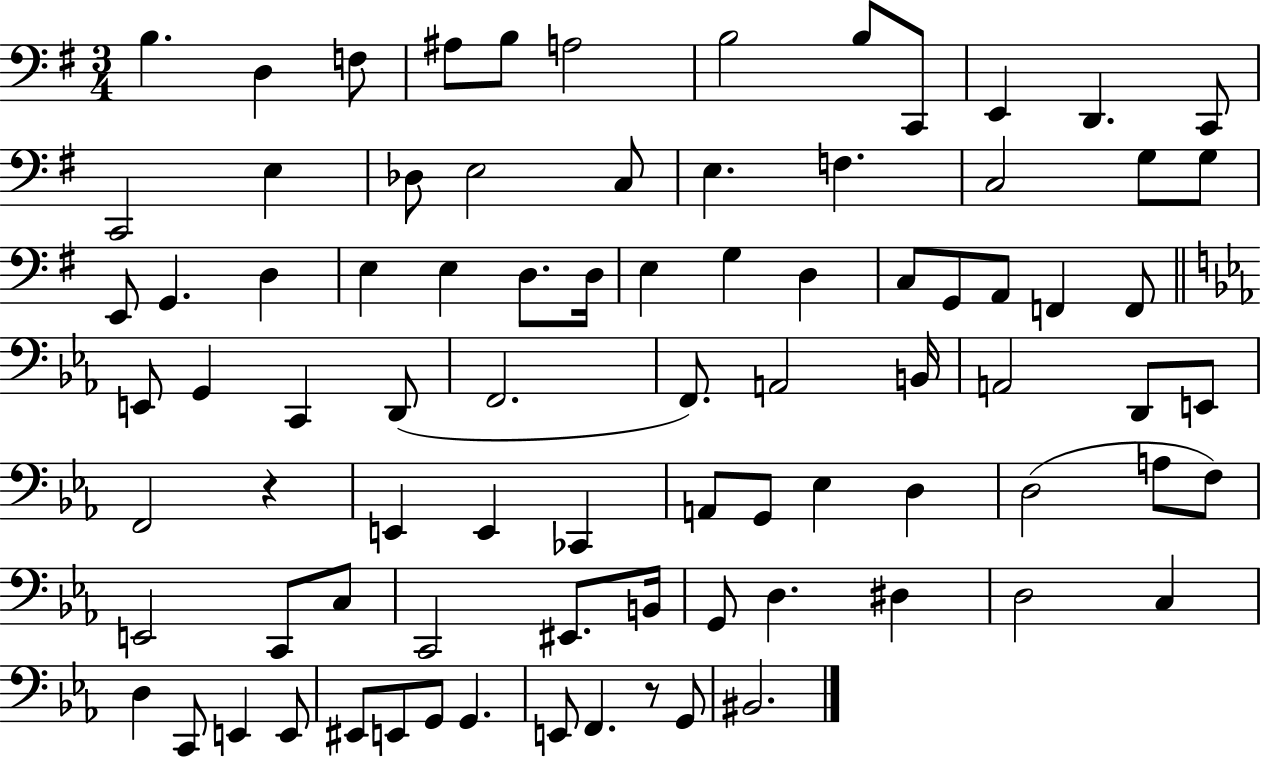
B3/q. D3/q F3/e A#3/e B3/e A3/h B3/h B3/e C2/e E2/q D2/q. C2/e C2/h E3/q Db3/e E3/h C3/e E3/q. F3/q. C3/h G3/e G3/e E2/e G2/q. D3/q E3/q E3/q D3/e. D3/s E3/q G3/q D3/q C3/e G2/e A2/e F2/q F2/e E2/e G2/q C2/q D2/e F2/h. F2/e. A2/h B2/s A2/h D2/e E2/e F2/h R/q E2/q E2/q Cb2/q A2/e G2/e Eb3/q D3/q D3/h A3/e F3/e E2/h C2/e C3/e C2/h E#2/e. B2/s G2/e D3/q. D#3/q D3/h C3/q D3/q C2/e E2/q E2/e E#2/e E2/e G2/e G2/q. E2/e F2/q. R/e G2/e B#2/h.